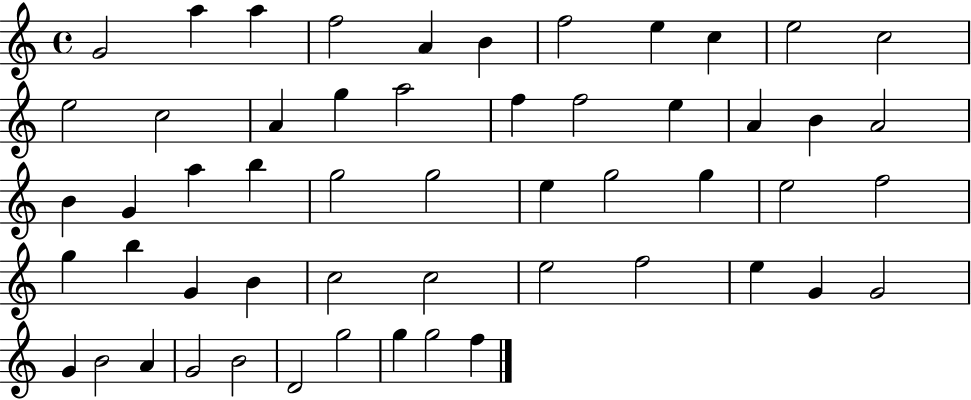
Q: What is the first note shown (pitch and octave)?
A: G4